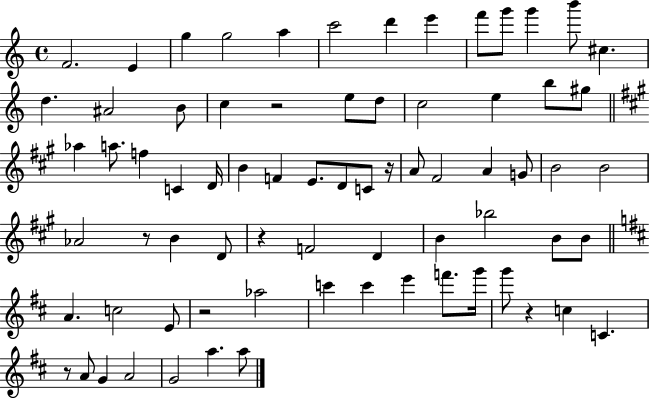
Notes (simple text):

F4/h. E4/q G5/q G5/h A5/q C6/h D6/q E6/q F6/e G6/e G6/q B6/e C#5/q. D5/q. A#4/h B4/e C5/q R/h E5/e D5/e C5/h E5/q B5/e G#5/e Ab5/q A5/e. F5/q C4/q D4/s B4/q F4/q E4/e. D4/e C4/e R/s A4/e F#4/h A4/q G4/e B4/h B4/h Ab4/h R/e B4/q D4/e R/q F4/h D4/q B4/q Bb5/h B4/e B4/e A4/q. C5/h E4/e R/h Ab5/h C6/q C6/q E6/q F6/e. G6/s G6/e R/q C5/q C4/q. R/e A4/e G4/q A4/h G4/h A5/q. A5/e